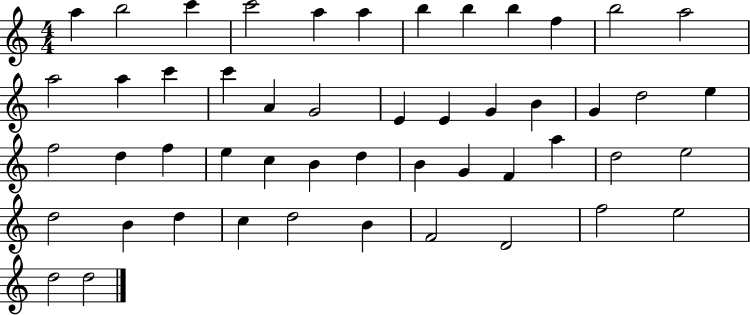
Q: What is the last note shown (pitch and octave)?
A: D5